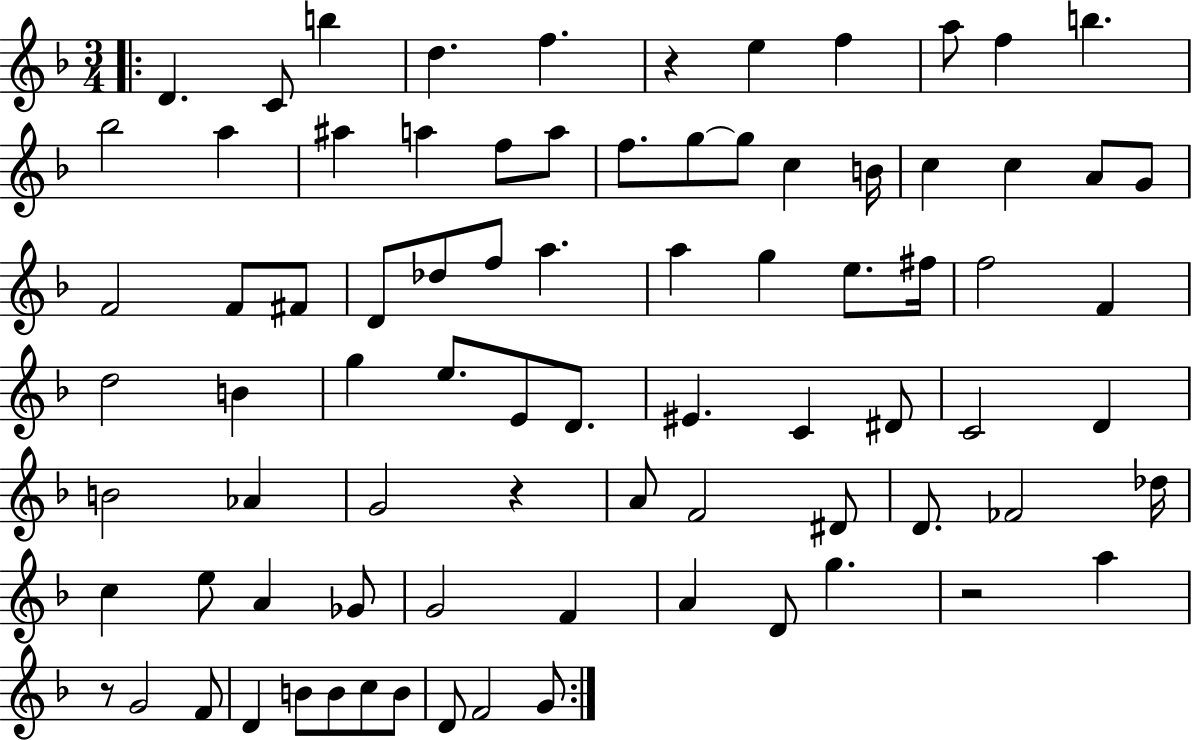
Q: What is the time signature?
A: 3/4